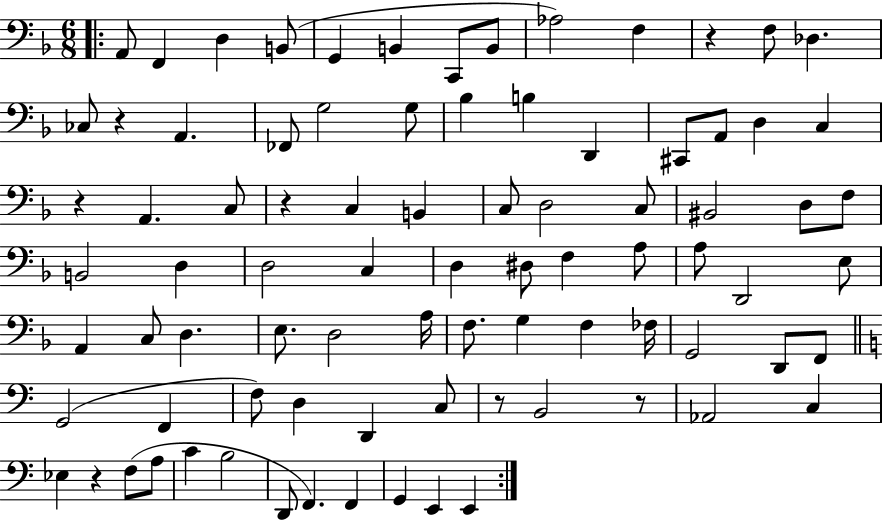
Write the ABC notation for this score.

X:1
T:
M:6/8
L:1/8
K:F clef=bass
|: A,, F,,2 D,2 (=B,, | G,,2 =B,,2 C,, =B,, | _A,4) F,2 | z2 F, _D,3 |
_C, z2 A,,3 | _F,, G,4 G, | B,2 =B,2 D,,2 | ^C,, A,, D,2 =C,2 |
z2 A,,3 C, | z2 C,2 =B,,2 | C, D,4 C, | ^B,,4 D, F, |
=B,,4 D,2 | D,4 C,2 | D,2 ^D, F,2 A, | A, D,,4 E, |
A,,2 C, D,3 | E,3/2 D,4 A,/2 | F,3/2 G,2 F,2 _F,/2 | G,,4 D,, F,, ||
K:C clef=bass
(G,,4 F,,2 | F,) D,2 D,,2 C, | z B,,4 z | _A,,4 C,2 |
_E,2 z2 (F, A, | C2 B,4 | D,, F,,3) F,,2 | G,,2 E,,2 E,,2 :|